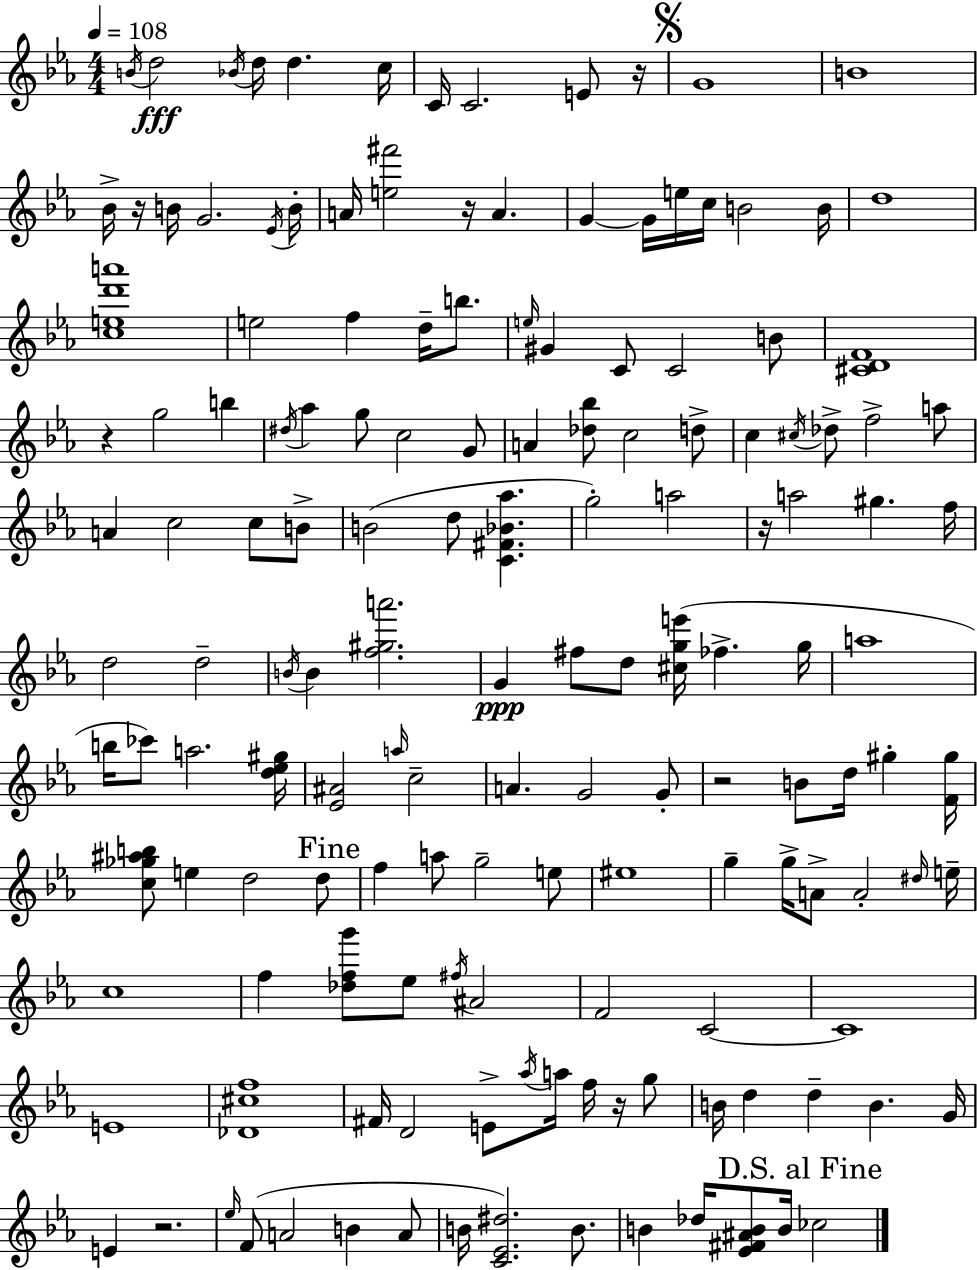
{B4/s} D5/h {Bb4/s} D5/s D5/q. C5/s C4/s C4/h. E4/e R/s G4/w B4/w Bb4/s R/s B4/s G4/h. {Eb4/s} B4/s A4/s [E5,F#6]/h R/s A4/q. G4/q G4/s E5/s C5/s B4/h B4/s D5/w [C5,E5,D6,A6]/w E5/h F5/q D5/s B5/e. {E5/s} G#4/q C4/e C4/h B4/e [C#4,D4,F4]/w R/q G5/h B5/q {D#5/s} Ab5/q G5/e C5/h G4/e A4/q [Db5,Bb5]/e C5/h D5/e C5/q {C#5/s} Db5/e F5/h A5/e A4/q C5/h C5/e B4/e B4/h D5/e [C4,F#4,Bb4,Ab5]/q. G5/h A5/h R/s A5/h G#5/q. F5/s D5/h D5/h {B4/s} B4/q [F5,G#5,A6]/h. G4/q F#5/e D5/e [C#5,G5,E6]/s Fb5/q. G5/s A5/w B5/s Cb6/e A5/h. [D5,Eb5,G#5]/s [Eb4,A#4]/h {A5/s} C5/h A4/q. G4/h G4/e R/h B4/e D5/s G#5/q [F4,G#5]/s [C5,Gb5,A#5,B5]/e E5/q D5/h D5/e F5/q A5/e G5/h E5/e E#5/w G5/q G5/s A4/e A4/h {D#5/s} E5/s C5/w F5/q [Db5,F5,G6]/e Eb5/e {F#5/s} A#4/h F4/h C4/h C4/w E4/w [Db4,C#5,F5]/w F#4/s D4/h E4/e {Ab5/s} A5/s F5/s R/s G5/e B4/s D5/q D5/q B4/q. G4/s E4/q R/h. {Eb5/s} F4/e A4/h B4/q A4/e B4/s [C4,Eb4,D#5]/h. B4/e. B4/q Db5/s [Eb4,F#4,A#4,B4]/e B4/s Cb5/h